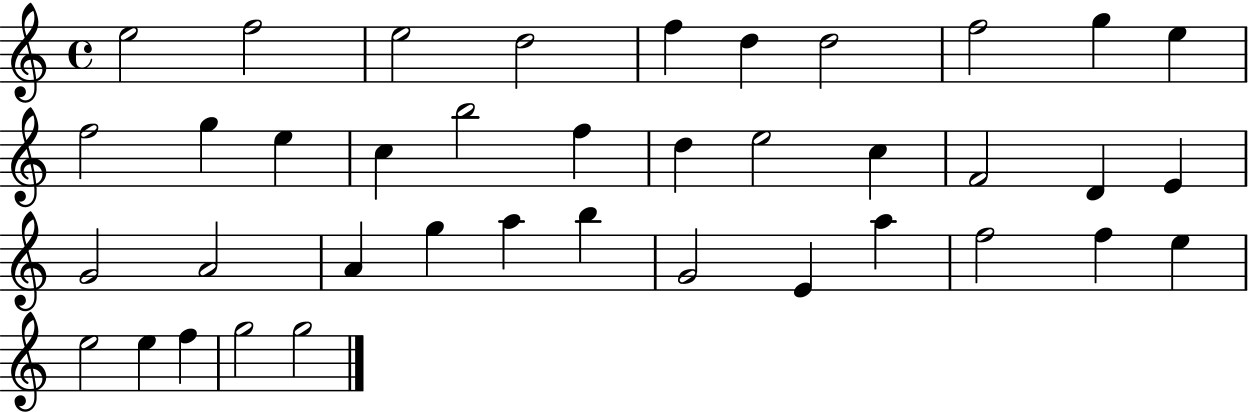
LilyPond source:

{
  \clef treble
  \time 4/4
  \defaultTimeSignature
  \key c \major
  e''2 f''2 | e''2 d''2 | f''4 d''4 d''2 | f''2 g''4 e''4 | \break f''2 g''4 e''4 | c''4 b''2 f''4 | d''4 e''2 c''4 | f'2 d'4 e'4 | \break g'2 a'2 | a'4 g''4 a''4 b''4 | g'2 e'4 a''4 | f''2 f''4 e''4 | \break e''2 e''4 f''4 | g''2 g''2 | \bar "|."
}